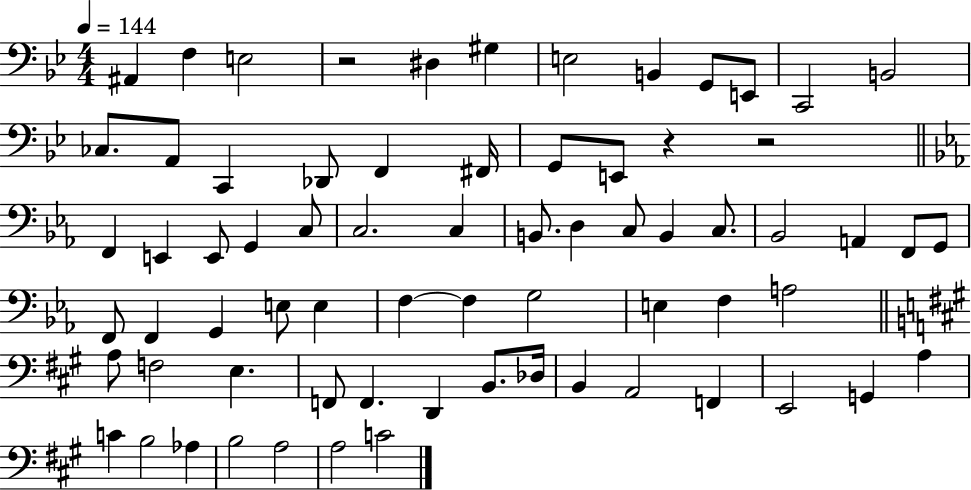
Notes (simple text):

A#2/q F3/q E3/h R/h D#3/q G#3/q E3/h B2/q G2/e E2/e C2/h B2/h Cb3/e. A2/e C2/q Db2/e F2/q F#2/s G2/e E2/e R/q R/h F2/q E2/q E2/e G2/q C3/e C3/h. C3/q B2/e. D3/q C3/e B2/q C3/e. Bb2/h A2/q F2/e G2/e F2/e F2/q G2/q E3/e E3/q F3/q F3/q G3/h E3/q F3/q A3/h A3/e F3/h E3/q. F2/e F2/q. D2/q B2/e. Db3/s B2/q A2/h F2/q E2/h G2/q A3/q C4/q B3/h Ab3/q B3/h A3/h A3/h C4/h